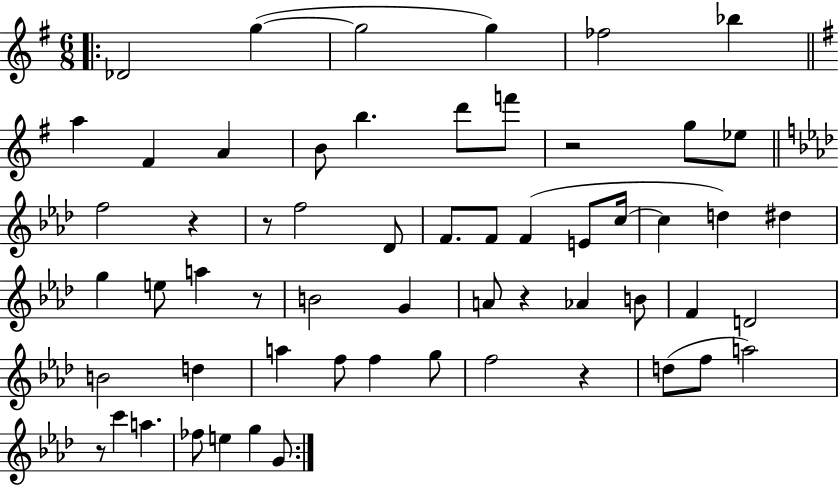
{
  \clef treble
  \numericTimeSignature
  \time 6/8
  \key g \major
  \repeat volta 2 { \bar ".|:" des'2 g''4~( | g''2 g''4) | fes''2 bes''4 | \bar "||" \break \key g \major a''4 fis'4 a'4 | b'8 b''4. d'''8 f'''8 | r2 g''8 ees''8 | \bar "||" \break \key f \minor f''2 r4 | r8 f''2 des'8 | f'8. f'8 f'4( e'8 c''16~ | c''4 d''4) dis''4 | \break g''4 e''8 a''4 r8 | b'2 g'4 | a'8 r4 aes'4 b'8 | f'4 d'2 | \break b'2 d''4 | a''4 f''8 f''4 g''8 | f''2 r4 | d''8( f''8 a''2) | \break r8 c'''4 a''4. | fes''8 e''4 g''4 g'8 | }
}